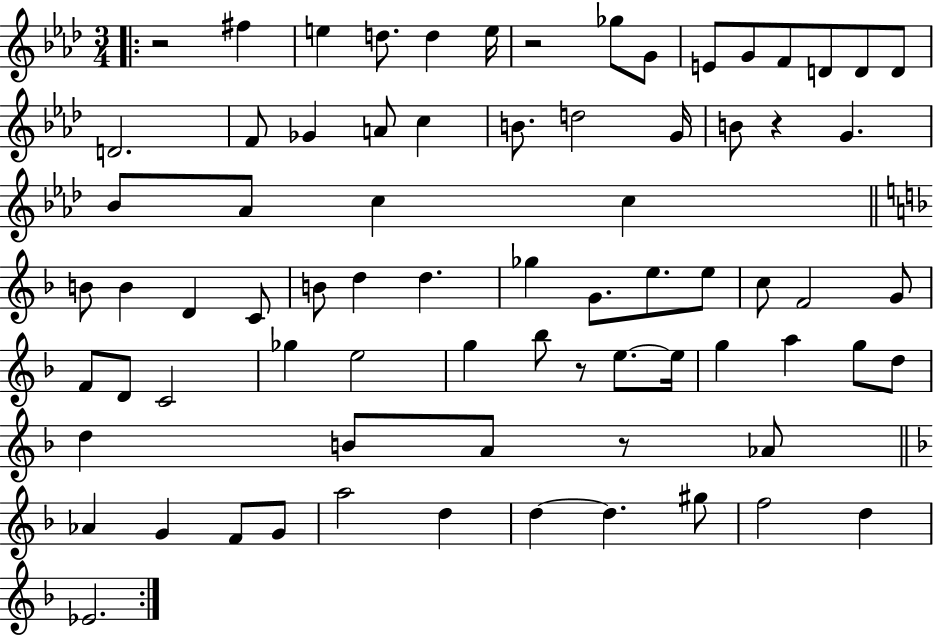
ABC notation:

X:1
T:
M:3/4
L:1/8
K:Ab
|: z4 ^f2 | =e2 =d3/2 =d2 =e/2 | z4 _g =G | =E G F =D =D =D |
=D6 | F _G2 =A c2 | =B3/2 =d4 G/2 | =B z2 G3 |
B A c2 c2 ||
K:F
=B =B2 D2 C | =B d2 d3 | _g2 =G3/2 e3/2 e | c F4 G |
F D C4 | _g2 e4 | g2 b z e3/2- e/2 | g2 a2 g d |
d2 =B A z _A ||
K:F
_A2 G2 F G | a4 d2 | d2- d3 ^g | f4 d2 |
_E6 :|